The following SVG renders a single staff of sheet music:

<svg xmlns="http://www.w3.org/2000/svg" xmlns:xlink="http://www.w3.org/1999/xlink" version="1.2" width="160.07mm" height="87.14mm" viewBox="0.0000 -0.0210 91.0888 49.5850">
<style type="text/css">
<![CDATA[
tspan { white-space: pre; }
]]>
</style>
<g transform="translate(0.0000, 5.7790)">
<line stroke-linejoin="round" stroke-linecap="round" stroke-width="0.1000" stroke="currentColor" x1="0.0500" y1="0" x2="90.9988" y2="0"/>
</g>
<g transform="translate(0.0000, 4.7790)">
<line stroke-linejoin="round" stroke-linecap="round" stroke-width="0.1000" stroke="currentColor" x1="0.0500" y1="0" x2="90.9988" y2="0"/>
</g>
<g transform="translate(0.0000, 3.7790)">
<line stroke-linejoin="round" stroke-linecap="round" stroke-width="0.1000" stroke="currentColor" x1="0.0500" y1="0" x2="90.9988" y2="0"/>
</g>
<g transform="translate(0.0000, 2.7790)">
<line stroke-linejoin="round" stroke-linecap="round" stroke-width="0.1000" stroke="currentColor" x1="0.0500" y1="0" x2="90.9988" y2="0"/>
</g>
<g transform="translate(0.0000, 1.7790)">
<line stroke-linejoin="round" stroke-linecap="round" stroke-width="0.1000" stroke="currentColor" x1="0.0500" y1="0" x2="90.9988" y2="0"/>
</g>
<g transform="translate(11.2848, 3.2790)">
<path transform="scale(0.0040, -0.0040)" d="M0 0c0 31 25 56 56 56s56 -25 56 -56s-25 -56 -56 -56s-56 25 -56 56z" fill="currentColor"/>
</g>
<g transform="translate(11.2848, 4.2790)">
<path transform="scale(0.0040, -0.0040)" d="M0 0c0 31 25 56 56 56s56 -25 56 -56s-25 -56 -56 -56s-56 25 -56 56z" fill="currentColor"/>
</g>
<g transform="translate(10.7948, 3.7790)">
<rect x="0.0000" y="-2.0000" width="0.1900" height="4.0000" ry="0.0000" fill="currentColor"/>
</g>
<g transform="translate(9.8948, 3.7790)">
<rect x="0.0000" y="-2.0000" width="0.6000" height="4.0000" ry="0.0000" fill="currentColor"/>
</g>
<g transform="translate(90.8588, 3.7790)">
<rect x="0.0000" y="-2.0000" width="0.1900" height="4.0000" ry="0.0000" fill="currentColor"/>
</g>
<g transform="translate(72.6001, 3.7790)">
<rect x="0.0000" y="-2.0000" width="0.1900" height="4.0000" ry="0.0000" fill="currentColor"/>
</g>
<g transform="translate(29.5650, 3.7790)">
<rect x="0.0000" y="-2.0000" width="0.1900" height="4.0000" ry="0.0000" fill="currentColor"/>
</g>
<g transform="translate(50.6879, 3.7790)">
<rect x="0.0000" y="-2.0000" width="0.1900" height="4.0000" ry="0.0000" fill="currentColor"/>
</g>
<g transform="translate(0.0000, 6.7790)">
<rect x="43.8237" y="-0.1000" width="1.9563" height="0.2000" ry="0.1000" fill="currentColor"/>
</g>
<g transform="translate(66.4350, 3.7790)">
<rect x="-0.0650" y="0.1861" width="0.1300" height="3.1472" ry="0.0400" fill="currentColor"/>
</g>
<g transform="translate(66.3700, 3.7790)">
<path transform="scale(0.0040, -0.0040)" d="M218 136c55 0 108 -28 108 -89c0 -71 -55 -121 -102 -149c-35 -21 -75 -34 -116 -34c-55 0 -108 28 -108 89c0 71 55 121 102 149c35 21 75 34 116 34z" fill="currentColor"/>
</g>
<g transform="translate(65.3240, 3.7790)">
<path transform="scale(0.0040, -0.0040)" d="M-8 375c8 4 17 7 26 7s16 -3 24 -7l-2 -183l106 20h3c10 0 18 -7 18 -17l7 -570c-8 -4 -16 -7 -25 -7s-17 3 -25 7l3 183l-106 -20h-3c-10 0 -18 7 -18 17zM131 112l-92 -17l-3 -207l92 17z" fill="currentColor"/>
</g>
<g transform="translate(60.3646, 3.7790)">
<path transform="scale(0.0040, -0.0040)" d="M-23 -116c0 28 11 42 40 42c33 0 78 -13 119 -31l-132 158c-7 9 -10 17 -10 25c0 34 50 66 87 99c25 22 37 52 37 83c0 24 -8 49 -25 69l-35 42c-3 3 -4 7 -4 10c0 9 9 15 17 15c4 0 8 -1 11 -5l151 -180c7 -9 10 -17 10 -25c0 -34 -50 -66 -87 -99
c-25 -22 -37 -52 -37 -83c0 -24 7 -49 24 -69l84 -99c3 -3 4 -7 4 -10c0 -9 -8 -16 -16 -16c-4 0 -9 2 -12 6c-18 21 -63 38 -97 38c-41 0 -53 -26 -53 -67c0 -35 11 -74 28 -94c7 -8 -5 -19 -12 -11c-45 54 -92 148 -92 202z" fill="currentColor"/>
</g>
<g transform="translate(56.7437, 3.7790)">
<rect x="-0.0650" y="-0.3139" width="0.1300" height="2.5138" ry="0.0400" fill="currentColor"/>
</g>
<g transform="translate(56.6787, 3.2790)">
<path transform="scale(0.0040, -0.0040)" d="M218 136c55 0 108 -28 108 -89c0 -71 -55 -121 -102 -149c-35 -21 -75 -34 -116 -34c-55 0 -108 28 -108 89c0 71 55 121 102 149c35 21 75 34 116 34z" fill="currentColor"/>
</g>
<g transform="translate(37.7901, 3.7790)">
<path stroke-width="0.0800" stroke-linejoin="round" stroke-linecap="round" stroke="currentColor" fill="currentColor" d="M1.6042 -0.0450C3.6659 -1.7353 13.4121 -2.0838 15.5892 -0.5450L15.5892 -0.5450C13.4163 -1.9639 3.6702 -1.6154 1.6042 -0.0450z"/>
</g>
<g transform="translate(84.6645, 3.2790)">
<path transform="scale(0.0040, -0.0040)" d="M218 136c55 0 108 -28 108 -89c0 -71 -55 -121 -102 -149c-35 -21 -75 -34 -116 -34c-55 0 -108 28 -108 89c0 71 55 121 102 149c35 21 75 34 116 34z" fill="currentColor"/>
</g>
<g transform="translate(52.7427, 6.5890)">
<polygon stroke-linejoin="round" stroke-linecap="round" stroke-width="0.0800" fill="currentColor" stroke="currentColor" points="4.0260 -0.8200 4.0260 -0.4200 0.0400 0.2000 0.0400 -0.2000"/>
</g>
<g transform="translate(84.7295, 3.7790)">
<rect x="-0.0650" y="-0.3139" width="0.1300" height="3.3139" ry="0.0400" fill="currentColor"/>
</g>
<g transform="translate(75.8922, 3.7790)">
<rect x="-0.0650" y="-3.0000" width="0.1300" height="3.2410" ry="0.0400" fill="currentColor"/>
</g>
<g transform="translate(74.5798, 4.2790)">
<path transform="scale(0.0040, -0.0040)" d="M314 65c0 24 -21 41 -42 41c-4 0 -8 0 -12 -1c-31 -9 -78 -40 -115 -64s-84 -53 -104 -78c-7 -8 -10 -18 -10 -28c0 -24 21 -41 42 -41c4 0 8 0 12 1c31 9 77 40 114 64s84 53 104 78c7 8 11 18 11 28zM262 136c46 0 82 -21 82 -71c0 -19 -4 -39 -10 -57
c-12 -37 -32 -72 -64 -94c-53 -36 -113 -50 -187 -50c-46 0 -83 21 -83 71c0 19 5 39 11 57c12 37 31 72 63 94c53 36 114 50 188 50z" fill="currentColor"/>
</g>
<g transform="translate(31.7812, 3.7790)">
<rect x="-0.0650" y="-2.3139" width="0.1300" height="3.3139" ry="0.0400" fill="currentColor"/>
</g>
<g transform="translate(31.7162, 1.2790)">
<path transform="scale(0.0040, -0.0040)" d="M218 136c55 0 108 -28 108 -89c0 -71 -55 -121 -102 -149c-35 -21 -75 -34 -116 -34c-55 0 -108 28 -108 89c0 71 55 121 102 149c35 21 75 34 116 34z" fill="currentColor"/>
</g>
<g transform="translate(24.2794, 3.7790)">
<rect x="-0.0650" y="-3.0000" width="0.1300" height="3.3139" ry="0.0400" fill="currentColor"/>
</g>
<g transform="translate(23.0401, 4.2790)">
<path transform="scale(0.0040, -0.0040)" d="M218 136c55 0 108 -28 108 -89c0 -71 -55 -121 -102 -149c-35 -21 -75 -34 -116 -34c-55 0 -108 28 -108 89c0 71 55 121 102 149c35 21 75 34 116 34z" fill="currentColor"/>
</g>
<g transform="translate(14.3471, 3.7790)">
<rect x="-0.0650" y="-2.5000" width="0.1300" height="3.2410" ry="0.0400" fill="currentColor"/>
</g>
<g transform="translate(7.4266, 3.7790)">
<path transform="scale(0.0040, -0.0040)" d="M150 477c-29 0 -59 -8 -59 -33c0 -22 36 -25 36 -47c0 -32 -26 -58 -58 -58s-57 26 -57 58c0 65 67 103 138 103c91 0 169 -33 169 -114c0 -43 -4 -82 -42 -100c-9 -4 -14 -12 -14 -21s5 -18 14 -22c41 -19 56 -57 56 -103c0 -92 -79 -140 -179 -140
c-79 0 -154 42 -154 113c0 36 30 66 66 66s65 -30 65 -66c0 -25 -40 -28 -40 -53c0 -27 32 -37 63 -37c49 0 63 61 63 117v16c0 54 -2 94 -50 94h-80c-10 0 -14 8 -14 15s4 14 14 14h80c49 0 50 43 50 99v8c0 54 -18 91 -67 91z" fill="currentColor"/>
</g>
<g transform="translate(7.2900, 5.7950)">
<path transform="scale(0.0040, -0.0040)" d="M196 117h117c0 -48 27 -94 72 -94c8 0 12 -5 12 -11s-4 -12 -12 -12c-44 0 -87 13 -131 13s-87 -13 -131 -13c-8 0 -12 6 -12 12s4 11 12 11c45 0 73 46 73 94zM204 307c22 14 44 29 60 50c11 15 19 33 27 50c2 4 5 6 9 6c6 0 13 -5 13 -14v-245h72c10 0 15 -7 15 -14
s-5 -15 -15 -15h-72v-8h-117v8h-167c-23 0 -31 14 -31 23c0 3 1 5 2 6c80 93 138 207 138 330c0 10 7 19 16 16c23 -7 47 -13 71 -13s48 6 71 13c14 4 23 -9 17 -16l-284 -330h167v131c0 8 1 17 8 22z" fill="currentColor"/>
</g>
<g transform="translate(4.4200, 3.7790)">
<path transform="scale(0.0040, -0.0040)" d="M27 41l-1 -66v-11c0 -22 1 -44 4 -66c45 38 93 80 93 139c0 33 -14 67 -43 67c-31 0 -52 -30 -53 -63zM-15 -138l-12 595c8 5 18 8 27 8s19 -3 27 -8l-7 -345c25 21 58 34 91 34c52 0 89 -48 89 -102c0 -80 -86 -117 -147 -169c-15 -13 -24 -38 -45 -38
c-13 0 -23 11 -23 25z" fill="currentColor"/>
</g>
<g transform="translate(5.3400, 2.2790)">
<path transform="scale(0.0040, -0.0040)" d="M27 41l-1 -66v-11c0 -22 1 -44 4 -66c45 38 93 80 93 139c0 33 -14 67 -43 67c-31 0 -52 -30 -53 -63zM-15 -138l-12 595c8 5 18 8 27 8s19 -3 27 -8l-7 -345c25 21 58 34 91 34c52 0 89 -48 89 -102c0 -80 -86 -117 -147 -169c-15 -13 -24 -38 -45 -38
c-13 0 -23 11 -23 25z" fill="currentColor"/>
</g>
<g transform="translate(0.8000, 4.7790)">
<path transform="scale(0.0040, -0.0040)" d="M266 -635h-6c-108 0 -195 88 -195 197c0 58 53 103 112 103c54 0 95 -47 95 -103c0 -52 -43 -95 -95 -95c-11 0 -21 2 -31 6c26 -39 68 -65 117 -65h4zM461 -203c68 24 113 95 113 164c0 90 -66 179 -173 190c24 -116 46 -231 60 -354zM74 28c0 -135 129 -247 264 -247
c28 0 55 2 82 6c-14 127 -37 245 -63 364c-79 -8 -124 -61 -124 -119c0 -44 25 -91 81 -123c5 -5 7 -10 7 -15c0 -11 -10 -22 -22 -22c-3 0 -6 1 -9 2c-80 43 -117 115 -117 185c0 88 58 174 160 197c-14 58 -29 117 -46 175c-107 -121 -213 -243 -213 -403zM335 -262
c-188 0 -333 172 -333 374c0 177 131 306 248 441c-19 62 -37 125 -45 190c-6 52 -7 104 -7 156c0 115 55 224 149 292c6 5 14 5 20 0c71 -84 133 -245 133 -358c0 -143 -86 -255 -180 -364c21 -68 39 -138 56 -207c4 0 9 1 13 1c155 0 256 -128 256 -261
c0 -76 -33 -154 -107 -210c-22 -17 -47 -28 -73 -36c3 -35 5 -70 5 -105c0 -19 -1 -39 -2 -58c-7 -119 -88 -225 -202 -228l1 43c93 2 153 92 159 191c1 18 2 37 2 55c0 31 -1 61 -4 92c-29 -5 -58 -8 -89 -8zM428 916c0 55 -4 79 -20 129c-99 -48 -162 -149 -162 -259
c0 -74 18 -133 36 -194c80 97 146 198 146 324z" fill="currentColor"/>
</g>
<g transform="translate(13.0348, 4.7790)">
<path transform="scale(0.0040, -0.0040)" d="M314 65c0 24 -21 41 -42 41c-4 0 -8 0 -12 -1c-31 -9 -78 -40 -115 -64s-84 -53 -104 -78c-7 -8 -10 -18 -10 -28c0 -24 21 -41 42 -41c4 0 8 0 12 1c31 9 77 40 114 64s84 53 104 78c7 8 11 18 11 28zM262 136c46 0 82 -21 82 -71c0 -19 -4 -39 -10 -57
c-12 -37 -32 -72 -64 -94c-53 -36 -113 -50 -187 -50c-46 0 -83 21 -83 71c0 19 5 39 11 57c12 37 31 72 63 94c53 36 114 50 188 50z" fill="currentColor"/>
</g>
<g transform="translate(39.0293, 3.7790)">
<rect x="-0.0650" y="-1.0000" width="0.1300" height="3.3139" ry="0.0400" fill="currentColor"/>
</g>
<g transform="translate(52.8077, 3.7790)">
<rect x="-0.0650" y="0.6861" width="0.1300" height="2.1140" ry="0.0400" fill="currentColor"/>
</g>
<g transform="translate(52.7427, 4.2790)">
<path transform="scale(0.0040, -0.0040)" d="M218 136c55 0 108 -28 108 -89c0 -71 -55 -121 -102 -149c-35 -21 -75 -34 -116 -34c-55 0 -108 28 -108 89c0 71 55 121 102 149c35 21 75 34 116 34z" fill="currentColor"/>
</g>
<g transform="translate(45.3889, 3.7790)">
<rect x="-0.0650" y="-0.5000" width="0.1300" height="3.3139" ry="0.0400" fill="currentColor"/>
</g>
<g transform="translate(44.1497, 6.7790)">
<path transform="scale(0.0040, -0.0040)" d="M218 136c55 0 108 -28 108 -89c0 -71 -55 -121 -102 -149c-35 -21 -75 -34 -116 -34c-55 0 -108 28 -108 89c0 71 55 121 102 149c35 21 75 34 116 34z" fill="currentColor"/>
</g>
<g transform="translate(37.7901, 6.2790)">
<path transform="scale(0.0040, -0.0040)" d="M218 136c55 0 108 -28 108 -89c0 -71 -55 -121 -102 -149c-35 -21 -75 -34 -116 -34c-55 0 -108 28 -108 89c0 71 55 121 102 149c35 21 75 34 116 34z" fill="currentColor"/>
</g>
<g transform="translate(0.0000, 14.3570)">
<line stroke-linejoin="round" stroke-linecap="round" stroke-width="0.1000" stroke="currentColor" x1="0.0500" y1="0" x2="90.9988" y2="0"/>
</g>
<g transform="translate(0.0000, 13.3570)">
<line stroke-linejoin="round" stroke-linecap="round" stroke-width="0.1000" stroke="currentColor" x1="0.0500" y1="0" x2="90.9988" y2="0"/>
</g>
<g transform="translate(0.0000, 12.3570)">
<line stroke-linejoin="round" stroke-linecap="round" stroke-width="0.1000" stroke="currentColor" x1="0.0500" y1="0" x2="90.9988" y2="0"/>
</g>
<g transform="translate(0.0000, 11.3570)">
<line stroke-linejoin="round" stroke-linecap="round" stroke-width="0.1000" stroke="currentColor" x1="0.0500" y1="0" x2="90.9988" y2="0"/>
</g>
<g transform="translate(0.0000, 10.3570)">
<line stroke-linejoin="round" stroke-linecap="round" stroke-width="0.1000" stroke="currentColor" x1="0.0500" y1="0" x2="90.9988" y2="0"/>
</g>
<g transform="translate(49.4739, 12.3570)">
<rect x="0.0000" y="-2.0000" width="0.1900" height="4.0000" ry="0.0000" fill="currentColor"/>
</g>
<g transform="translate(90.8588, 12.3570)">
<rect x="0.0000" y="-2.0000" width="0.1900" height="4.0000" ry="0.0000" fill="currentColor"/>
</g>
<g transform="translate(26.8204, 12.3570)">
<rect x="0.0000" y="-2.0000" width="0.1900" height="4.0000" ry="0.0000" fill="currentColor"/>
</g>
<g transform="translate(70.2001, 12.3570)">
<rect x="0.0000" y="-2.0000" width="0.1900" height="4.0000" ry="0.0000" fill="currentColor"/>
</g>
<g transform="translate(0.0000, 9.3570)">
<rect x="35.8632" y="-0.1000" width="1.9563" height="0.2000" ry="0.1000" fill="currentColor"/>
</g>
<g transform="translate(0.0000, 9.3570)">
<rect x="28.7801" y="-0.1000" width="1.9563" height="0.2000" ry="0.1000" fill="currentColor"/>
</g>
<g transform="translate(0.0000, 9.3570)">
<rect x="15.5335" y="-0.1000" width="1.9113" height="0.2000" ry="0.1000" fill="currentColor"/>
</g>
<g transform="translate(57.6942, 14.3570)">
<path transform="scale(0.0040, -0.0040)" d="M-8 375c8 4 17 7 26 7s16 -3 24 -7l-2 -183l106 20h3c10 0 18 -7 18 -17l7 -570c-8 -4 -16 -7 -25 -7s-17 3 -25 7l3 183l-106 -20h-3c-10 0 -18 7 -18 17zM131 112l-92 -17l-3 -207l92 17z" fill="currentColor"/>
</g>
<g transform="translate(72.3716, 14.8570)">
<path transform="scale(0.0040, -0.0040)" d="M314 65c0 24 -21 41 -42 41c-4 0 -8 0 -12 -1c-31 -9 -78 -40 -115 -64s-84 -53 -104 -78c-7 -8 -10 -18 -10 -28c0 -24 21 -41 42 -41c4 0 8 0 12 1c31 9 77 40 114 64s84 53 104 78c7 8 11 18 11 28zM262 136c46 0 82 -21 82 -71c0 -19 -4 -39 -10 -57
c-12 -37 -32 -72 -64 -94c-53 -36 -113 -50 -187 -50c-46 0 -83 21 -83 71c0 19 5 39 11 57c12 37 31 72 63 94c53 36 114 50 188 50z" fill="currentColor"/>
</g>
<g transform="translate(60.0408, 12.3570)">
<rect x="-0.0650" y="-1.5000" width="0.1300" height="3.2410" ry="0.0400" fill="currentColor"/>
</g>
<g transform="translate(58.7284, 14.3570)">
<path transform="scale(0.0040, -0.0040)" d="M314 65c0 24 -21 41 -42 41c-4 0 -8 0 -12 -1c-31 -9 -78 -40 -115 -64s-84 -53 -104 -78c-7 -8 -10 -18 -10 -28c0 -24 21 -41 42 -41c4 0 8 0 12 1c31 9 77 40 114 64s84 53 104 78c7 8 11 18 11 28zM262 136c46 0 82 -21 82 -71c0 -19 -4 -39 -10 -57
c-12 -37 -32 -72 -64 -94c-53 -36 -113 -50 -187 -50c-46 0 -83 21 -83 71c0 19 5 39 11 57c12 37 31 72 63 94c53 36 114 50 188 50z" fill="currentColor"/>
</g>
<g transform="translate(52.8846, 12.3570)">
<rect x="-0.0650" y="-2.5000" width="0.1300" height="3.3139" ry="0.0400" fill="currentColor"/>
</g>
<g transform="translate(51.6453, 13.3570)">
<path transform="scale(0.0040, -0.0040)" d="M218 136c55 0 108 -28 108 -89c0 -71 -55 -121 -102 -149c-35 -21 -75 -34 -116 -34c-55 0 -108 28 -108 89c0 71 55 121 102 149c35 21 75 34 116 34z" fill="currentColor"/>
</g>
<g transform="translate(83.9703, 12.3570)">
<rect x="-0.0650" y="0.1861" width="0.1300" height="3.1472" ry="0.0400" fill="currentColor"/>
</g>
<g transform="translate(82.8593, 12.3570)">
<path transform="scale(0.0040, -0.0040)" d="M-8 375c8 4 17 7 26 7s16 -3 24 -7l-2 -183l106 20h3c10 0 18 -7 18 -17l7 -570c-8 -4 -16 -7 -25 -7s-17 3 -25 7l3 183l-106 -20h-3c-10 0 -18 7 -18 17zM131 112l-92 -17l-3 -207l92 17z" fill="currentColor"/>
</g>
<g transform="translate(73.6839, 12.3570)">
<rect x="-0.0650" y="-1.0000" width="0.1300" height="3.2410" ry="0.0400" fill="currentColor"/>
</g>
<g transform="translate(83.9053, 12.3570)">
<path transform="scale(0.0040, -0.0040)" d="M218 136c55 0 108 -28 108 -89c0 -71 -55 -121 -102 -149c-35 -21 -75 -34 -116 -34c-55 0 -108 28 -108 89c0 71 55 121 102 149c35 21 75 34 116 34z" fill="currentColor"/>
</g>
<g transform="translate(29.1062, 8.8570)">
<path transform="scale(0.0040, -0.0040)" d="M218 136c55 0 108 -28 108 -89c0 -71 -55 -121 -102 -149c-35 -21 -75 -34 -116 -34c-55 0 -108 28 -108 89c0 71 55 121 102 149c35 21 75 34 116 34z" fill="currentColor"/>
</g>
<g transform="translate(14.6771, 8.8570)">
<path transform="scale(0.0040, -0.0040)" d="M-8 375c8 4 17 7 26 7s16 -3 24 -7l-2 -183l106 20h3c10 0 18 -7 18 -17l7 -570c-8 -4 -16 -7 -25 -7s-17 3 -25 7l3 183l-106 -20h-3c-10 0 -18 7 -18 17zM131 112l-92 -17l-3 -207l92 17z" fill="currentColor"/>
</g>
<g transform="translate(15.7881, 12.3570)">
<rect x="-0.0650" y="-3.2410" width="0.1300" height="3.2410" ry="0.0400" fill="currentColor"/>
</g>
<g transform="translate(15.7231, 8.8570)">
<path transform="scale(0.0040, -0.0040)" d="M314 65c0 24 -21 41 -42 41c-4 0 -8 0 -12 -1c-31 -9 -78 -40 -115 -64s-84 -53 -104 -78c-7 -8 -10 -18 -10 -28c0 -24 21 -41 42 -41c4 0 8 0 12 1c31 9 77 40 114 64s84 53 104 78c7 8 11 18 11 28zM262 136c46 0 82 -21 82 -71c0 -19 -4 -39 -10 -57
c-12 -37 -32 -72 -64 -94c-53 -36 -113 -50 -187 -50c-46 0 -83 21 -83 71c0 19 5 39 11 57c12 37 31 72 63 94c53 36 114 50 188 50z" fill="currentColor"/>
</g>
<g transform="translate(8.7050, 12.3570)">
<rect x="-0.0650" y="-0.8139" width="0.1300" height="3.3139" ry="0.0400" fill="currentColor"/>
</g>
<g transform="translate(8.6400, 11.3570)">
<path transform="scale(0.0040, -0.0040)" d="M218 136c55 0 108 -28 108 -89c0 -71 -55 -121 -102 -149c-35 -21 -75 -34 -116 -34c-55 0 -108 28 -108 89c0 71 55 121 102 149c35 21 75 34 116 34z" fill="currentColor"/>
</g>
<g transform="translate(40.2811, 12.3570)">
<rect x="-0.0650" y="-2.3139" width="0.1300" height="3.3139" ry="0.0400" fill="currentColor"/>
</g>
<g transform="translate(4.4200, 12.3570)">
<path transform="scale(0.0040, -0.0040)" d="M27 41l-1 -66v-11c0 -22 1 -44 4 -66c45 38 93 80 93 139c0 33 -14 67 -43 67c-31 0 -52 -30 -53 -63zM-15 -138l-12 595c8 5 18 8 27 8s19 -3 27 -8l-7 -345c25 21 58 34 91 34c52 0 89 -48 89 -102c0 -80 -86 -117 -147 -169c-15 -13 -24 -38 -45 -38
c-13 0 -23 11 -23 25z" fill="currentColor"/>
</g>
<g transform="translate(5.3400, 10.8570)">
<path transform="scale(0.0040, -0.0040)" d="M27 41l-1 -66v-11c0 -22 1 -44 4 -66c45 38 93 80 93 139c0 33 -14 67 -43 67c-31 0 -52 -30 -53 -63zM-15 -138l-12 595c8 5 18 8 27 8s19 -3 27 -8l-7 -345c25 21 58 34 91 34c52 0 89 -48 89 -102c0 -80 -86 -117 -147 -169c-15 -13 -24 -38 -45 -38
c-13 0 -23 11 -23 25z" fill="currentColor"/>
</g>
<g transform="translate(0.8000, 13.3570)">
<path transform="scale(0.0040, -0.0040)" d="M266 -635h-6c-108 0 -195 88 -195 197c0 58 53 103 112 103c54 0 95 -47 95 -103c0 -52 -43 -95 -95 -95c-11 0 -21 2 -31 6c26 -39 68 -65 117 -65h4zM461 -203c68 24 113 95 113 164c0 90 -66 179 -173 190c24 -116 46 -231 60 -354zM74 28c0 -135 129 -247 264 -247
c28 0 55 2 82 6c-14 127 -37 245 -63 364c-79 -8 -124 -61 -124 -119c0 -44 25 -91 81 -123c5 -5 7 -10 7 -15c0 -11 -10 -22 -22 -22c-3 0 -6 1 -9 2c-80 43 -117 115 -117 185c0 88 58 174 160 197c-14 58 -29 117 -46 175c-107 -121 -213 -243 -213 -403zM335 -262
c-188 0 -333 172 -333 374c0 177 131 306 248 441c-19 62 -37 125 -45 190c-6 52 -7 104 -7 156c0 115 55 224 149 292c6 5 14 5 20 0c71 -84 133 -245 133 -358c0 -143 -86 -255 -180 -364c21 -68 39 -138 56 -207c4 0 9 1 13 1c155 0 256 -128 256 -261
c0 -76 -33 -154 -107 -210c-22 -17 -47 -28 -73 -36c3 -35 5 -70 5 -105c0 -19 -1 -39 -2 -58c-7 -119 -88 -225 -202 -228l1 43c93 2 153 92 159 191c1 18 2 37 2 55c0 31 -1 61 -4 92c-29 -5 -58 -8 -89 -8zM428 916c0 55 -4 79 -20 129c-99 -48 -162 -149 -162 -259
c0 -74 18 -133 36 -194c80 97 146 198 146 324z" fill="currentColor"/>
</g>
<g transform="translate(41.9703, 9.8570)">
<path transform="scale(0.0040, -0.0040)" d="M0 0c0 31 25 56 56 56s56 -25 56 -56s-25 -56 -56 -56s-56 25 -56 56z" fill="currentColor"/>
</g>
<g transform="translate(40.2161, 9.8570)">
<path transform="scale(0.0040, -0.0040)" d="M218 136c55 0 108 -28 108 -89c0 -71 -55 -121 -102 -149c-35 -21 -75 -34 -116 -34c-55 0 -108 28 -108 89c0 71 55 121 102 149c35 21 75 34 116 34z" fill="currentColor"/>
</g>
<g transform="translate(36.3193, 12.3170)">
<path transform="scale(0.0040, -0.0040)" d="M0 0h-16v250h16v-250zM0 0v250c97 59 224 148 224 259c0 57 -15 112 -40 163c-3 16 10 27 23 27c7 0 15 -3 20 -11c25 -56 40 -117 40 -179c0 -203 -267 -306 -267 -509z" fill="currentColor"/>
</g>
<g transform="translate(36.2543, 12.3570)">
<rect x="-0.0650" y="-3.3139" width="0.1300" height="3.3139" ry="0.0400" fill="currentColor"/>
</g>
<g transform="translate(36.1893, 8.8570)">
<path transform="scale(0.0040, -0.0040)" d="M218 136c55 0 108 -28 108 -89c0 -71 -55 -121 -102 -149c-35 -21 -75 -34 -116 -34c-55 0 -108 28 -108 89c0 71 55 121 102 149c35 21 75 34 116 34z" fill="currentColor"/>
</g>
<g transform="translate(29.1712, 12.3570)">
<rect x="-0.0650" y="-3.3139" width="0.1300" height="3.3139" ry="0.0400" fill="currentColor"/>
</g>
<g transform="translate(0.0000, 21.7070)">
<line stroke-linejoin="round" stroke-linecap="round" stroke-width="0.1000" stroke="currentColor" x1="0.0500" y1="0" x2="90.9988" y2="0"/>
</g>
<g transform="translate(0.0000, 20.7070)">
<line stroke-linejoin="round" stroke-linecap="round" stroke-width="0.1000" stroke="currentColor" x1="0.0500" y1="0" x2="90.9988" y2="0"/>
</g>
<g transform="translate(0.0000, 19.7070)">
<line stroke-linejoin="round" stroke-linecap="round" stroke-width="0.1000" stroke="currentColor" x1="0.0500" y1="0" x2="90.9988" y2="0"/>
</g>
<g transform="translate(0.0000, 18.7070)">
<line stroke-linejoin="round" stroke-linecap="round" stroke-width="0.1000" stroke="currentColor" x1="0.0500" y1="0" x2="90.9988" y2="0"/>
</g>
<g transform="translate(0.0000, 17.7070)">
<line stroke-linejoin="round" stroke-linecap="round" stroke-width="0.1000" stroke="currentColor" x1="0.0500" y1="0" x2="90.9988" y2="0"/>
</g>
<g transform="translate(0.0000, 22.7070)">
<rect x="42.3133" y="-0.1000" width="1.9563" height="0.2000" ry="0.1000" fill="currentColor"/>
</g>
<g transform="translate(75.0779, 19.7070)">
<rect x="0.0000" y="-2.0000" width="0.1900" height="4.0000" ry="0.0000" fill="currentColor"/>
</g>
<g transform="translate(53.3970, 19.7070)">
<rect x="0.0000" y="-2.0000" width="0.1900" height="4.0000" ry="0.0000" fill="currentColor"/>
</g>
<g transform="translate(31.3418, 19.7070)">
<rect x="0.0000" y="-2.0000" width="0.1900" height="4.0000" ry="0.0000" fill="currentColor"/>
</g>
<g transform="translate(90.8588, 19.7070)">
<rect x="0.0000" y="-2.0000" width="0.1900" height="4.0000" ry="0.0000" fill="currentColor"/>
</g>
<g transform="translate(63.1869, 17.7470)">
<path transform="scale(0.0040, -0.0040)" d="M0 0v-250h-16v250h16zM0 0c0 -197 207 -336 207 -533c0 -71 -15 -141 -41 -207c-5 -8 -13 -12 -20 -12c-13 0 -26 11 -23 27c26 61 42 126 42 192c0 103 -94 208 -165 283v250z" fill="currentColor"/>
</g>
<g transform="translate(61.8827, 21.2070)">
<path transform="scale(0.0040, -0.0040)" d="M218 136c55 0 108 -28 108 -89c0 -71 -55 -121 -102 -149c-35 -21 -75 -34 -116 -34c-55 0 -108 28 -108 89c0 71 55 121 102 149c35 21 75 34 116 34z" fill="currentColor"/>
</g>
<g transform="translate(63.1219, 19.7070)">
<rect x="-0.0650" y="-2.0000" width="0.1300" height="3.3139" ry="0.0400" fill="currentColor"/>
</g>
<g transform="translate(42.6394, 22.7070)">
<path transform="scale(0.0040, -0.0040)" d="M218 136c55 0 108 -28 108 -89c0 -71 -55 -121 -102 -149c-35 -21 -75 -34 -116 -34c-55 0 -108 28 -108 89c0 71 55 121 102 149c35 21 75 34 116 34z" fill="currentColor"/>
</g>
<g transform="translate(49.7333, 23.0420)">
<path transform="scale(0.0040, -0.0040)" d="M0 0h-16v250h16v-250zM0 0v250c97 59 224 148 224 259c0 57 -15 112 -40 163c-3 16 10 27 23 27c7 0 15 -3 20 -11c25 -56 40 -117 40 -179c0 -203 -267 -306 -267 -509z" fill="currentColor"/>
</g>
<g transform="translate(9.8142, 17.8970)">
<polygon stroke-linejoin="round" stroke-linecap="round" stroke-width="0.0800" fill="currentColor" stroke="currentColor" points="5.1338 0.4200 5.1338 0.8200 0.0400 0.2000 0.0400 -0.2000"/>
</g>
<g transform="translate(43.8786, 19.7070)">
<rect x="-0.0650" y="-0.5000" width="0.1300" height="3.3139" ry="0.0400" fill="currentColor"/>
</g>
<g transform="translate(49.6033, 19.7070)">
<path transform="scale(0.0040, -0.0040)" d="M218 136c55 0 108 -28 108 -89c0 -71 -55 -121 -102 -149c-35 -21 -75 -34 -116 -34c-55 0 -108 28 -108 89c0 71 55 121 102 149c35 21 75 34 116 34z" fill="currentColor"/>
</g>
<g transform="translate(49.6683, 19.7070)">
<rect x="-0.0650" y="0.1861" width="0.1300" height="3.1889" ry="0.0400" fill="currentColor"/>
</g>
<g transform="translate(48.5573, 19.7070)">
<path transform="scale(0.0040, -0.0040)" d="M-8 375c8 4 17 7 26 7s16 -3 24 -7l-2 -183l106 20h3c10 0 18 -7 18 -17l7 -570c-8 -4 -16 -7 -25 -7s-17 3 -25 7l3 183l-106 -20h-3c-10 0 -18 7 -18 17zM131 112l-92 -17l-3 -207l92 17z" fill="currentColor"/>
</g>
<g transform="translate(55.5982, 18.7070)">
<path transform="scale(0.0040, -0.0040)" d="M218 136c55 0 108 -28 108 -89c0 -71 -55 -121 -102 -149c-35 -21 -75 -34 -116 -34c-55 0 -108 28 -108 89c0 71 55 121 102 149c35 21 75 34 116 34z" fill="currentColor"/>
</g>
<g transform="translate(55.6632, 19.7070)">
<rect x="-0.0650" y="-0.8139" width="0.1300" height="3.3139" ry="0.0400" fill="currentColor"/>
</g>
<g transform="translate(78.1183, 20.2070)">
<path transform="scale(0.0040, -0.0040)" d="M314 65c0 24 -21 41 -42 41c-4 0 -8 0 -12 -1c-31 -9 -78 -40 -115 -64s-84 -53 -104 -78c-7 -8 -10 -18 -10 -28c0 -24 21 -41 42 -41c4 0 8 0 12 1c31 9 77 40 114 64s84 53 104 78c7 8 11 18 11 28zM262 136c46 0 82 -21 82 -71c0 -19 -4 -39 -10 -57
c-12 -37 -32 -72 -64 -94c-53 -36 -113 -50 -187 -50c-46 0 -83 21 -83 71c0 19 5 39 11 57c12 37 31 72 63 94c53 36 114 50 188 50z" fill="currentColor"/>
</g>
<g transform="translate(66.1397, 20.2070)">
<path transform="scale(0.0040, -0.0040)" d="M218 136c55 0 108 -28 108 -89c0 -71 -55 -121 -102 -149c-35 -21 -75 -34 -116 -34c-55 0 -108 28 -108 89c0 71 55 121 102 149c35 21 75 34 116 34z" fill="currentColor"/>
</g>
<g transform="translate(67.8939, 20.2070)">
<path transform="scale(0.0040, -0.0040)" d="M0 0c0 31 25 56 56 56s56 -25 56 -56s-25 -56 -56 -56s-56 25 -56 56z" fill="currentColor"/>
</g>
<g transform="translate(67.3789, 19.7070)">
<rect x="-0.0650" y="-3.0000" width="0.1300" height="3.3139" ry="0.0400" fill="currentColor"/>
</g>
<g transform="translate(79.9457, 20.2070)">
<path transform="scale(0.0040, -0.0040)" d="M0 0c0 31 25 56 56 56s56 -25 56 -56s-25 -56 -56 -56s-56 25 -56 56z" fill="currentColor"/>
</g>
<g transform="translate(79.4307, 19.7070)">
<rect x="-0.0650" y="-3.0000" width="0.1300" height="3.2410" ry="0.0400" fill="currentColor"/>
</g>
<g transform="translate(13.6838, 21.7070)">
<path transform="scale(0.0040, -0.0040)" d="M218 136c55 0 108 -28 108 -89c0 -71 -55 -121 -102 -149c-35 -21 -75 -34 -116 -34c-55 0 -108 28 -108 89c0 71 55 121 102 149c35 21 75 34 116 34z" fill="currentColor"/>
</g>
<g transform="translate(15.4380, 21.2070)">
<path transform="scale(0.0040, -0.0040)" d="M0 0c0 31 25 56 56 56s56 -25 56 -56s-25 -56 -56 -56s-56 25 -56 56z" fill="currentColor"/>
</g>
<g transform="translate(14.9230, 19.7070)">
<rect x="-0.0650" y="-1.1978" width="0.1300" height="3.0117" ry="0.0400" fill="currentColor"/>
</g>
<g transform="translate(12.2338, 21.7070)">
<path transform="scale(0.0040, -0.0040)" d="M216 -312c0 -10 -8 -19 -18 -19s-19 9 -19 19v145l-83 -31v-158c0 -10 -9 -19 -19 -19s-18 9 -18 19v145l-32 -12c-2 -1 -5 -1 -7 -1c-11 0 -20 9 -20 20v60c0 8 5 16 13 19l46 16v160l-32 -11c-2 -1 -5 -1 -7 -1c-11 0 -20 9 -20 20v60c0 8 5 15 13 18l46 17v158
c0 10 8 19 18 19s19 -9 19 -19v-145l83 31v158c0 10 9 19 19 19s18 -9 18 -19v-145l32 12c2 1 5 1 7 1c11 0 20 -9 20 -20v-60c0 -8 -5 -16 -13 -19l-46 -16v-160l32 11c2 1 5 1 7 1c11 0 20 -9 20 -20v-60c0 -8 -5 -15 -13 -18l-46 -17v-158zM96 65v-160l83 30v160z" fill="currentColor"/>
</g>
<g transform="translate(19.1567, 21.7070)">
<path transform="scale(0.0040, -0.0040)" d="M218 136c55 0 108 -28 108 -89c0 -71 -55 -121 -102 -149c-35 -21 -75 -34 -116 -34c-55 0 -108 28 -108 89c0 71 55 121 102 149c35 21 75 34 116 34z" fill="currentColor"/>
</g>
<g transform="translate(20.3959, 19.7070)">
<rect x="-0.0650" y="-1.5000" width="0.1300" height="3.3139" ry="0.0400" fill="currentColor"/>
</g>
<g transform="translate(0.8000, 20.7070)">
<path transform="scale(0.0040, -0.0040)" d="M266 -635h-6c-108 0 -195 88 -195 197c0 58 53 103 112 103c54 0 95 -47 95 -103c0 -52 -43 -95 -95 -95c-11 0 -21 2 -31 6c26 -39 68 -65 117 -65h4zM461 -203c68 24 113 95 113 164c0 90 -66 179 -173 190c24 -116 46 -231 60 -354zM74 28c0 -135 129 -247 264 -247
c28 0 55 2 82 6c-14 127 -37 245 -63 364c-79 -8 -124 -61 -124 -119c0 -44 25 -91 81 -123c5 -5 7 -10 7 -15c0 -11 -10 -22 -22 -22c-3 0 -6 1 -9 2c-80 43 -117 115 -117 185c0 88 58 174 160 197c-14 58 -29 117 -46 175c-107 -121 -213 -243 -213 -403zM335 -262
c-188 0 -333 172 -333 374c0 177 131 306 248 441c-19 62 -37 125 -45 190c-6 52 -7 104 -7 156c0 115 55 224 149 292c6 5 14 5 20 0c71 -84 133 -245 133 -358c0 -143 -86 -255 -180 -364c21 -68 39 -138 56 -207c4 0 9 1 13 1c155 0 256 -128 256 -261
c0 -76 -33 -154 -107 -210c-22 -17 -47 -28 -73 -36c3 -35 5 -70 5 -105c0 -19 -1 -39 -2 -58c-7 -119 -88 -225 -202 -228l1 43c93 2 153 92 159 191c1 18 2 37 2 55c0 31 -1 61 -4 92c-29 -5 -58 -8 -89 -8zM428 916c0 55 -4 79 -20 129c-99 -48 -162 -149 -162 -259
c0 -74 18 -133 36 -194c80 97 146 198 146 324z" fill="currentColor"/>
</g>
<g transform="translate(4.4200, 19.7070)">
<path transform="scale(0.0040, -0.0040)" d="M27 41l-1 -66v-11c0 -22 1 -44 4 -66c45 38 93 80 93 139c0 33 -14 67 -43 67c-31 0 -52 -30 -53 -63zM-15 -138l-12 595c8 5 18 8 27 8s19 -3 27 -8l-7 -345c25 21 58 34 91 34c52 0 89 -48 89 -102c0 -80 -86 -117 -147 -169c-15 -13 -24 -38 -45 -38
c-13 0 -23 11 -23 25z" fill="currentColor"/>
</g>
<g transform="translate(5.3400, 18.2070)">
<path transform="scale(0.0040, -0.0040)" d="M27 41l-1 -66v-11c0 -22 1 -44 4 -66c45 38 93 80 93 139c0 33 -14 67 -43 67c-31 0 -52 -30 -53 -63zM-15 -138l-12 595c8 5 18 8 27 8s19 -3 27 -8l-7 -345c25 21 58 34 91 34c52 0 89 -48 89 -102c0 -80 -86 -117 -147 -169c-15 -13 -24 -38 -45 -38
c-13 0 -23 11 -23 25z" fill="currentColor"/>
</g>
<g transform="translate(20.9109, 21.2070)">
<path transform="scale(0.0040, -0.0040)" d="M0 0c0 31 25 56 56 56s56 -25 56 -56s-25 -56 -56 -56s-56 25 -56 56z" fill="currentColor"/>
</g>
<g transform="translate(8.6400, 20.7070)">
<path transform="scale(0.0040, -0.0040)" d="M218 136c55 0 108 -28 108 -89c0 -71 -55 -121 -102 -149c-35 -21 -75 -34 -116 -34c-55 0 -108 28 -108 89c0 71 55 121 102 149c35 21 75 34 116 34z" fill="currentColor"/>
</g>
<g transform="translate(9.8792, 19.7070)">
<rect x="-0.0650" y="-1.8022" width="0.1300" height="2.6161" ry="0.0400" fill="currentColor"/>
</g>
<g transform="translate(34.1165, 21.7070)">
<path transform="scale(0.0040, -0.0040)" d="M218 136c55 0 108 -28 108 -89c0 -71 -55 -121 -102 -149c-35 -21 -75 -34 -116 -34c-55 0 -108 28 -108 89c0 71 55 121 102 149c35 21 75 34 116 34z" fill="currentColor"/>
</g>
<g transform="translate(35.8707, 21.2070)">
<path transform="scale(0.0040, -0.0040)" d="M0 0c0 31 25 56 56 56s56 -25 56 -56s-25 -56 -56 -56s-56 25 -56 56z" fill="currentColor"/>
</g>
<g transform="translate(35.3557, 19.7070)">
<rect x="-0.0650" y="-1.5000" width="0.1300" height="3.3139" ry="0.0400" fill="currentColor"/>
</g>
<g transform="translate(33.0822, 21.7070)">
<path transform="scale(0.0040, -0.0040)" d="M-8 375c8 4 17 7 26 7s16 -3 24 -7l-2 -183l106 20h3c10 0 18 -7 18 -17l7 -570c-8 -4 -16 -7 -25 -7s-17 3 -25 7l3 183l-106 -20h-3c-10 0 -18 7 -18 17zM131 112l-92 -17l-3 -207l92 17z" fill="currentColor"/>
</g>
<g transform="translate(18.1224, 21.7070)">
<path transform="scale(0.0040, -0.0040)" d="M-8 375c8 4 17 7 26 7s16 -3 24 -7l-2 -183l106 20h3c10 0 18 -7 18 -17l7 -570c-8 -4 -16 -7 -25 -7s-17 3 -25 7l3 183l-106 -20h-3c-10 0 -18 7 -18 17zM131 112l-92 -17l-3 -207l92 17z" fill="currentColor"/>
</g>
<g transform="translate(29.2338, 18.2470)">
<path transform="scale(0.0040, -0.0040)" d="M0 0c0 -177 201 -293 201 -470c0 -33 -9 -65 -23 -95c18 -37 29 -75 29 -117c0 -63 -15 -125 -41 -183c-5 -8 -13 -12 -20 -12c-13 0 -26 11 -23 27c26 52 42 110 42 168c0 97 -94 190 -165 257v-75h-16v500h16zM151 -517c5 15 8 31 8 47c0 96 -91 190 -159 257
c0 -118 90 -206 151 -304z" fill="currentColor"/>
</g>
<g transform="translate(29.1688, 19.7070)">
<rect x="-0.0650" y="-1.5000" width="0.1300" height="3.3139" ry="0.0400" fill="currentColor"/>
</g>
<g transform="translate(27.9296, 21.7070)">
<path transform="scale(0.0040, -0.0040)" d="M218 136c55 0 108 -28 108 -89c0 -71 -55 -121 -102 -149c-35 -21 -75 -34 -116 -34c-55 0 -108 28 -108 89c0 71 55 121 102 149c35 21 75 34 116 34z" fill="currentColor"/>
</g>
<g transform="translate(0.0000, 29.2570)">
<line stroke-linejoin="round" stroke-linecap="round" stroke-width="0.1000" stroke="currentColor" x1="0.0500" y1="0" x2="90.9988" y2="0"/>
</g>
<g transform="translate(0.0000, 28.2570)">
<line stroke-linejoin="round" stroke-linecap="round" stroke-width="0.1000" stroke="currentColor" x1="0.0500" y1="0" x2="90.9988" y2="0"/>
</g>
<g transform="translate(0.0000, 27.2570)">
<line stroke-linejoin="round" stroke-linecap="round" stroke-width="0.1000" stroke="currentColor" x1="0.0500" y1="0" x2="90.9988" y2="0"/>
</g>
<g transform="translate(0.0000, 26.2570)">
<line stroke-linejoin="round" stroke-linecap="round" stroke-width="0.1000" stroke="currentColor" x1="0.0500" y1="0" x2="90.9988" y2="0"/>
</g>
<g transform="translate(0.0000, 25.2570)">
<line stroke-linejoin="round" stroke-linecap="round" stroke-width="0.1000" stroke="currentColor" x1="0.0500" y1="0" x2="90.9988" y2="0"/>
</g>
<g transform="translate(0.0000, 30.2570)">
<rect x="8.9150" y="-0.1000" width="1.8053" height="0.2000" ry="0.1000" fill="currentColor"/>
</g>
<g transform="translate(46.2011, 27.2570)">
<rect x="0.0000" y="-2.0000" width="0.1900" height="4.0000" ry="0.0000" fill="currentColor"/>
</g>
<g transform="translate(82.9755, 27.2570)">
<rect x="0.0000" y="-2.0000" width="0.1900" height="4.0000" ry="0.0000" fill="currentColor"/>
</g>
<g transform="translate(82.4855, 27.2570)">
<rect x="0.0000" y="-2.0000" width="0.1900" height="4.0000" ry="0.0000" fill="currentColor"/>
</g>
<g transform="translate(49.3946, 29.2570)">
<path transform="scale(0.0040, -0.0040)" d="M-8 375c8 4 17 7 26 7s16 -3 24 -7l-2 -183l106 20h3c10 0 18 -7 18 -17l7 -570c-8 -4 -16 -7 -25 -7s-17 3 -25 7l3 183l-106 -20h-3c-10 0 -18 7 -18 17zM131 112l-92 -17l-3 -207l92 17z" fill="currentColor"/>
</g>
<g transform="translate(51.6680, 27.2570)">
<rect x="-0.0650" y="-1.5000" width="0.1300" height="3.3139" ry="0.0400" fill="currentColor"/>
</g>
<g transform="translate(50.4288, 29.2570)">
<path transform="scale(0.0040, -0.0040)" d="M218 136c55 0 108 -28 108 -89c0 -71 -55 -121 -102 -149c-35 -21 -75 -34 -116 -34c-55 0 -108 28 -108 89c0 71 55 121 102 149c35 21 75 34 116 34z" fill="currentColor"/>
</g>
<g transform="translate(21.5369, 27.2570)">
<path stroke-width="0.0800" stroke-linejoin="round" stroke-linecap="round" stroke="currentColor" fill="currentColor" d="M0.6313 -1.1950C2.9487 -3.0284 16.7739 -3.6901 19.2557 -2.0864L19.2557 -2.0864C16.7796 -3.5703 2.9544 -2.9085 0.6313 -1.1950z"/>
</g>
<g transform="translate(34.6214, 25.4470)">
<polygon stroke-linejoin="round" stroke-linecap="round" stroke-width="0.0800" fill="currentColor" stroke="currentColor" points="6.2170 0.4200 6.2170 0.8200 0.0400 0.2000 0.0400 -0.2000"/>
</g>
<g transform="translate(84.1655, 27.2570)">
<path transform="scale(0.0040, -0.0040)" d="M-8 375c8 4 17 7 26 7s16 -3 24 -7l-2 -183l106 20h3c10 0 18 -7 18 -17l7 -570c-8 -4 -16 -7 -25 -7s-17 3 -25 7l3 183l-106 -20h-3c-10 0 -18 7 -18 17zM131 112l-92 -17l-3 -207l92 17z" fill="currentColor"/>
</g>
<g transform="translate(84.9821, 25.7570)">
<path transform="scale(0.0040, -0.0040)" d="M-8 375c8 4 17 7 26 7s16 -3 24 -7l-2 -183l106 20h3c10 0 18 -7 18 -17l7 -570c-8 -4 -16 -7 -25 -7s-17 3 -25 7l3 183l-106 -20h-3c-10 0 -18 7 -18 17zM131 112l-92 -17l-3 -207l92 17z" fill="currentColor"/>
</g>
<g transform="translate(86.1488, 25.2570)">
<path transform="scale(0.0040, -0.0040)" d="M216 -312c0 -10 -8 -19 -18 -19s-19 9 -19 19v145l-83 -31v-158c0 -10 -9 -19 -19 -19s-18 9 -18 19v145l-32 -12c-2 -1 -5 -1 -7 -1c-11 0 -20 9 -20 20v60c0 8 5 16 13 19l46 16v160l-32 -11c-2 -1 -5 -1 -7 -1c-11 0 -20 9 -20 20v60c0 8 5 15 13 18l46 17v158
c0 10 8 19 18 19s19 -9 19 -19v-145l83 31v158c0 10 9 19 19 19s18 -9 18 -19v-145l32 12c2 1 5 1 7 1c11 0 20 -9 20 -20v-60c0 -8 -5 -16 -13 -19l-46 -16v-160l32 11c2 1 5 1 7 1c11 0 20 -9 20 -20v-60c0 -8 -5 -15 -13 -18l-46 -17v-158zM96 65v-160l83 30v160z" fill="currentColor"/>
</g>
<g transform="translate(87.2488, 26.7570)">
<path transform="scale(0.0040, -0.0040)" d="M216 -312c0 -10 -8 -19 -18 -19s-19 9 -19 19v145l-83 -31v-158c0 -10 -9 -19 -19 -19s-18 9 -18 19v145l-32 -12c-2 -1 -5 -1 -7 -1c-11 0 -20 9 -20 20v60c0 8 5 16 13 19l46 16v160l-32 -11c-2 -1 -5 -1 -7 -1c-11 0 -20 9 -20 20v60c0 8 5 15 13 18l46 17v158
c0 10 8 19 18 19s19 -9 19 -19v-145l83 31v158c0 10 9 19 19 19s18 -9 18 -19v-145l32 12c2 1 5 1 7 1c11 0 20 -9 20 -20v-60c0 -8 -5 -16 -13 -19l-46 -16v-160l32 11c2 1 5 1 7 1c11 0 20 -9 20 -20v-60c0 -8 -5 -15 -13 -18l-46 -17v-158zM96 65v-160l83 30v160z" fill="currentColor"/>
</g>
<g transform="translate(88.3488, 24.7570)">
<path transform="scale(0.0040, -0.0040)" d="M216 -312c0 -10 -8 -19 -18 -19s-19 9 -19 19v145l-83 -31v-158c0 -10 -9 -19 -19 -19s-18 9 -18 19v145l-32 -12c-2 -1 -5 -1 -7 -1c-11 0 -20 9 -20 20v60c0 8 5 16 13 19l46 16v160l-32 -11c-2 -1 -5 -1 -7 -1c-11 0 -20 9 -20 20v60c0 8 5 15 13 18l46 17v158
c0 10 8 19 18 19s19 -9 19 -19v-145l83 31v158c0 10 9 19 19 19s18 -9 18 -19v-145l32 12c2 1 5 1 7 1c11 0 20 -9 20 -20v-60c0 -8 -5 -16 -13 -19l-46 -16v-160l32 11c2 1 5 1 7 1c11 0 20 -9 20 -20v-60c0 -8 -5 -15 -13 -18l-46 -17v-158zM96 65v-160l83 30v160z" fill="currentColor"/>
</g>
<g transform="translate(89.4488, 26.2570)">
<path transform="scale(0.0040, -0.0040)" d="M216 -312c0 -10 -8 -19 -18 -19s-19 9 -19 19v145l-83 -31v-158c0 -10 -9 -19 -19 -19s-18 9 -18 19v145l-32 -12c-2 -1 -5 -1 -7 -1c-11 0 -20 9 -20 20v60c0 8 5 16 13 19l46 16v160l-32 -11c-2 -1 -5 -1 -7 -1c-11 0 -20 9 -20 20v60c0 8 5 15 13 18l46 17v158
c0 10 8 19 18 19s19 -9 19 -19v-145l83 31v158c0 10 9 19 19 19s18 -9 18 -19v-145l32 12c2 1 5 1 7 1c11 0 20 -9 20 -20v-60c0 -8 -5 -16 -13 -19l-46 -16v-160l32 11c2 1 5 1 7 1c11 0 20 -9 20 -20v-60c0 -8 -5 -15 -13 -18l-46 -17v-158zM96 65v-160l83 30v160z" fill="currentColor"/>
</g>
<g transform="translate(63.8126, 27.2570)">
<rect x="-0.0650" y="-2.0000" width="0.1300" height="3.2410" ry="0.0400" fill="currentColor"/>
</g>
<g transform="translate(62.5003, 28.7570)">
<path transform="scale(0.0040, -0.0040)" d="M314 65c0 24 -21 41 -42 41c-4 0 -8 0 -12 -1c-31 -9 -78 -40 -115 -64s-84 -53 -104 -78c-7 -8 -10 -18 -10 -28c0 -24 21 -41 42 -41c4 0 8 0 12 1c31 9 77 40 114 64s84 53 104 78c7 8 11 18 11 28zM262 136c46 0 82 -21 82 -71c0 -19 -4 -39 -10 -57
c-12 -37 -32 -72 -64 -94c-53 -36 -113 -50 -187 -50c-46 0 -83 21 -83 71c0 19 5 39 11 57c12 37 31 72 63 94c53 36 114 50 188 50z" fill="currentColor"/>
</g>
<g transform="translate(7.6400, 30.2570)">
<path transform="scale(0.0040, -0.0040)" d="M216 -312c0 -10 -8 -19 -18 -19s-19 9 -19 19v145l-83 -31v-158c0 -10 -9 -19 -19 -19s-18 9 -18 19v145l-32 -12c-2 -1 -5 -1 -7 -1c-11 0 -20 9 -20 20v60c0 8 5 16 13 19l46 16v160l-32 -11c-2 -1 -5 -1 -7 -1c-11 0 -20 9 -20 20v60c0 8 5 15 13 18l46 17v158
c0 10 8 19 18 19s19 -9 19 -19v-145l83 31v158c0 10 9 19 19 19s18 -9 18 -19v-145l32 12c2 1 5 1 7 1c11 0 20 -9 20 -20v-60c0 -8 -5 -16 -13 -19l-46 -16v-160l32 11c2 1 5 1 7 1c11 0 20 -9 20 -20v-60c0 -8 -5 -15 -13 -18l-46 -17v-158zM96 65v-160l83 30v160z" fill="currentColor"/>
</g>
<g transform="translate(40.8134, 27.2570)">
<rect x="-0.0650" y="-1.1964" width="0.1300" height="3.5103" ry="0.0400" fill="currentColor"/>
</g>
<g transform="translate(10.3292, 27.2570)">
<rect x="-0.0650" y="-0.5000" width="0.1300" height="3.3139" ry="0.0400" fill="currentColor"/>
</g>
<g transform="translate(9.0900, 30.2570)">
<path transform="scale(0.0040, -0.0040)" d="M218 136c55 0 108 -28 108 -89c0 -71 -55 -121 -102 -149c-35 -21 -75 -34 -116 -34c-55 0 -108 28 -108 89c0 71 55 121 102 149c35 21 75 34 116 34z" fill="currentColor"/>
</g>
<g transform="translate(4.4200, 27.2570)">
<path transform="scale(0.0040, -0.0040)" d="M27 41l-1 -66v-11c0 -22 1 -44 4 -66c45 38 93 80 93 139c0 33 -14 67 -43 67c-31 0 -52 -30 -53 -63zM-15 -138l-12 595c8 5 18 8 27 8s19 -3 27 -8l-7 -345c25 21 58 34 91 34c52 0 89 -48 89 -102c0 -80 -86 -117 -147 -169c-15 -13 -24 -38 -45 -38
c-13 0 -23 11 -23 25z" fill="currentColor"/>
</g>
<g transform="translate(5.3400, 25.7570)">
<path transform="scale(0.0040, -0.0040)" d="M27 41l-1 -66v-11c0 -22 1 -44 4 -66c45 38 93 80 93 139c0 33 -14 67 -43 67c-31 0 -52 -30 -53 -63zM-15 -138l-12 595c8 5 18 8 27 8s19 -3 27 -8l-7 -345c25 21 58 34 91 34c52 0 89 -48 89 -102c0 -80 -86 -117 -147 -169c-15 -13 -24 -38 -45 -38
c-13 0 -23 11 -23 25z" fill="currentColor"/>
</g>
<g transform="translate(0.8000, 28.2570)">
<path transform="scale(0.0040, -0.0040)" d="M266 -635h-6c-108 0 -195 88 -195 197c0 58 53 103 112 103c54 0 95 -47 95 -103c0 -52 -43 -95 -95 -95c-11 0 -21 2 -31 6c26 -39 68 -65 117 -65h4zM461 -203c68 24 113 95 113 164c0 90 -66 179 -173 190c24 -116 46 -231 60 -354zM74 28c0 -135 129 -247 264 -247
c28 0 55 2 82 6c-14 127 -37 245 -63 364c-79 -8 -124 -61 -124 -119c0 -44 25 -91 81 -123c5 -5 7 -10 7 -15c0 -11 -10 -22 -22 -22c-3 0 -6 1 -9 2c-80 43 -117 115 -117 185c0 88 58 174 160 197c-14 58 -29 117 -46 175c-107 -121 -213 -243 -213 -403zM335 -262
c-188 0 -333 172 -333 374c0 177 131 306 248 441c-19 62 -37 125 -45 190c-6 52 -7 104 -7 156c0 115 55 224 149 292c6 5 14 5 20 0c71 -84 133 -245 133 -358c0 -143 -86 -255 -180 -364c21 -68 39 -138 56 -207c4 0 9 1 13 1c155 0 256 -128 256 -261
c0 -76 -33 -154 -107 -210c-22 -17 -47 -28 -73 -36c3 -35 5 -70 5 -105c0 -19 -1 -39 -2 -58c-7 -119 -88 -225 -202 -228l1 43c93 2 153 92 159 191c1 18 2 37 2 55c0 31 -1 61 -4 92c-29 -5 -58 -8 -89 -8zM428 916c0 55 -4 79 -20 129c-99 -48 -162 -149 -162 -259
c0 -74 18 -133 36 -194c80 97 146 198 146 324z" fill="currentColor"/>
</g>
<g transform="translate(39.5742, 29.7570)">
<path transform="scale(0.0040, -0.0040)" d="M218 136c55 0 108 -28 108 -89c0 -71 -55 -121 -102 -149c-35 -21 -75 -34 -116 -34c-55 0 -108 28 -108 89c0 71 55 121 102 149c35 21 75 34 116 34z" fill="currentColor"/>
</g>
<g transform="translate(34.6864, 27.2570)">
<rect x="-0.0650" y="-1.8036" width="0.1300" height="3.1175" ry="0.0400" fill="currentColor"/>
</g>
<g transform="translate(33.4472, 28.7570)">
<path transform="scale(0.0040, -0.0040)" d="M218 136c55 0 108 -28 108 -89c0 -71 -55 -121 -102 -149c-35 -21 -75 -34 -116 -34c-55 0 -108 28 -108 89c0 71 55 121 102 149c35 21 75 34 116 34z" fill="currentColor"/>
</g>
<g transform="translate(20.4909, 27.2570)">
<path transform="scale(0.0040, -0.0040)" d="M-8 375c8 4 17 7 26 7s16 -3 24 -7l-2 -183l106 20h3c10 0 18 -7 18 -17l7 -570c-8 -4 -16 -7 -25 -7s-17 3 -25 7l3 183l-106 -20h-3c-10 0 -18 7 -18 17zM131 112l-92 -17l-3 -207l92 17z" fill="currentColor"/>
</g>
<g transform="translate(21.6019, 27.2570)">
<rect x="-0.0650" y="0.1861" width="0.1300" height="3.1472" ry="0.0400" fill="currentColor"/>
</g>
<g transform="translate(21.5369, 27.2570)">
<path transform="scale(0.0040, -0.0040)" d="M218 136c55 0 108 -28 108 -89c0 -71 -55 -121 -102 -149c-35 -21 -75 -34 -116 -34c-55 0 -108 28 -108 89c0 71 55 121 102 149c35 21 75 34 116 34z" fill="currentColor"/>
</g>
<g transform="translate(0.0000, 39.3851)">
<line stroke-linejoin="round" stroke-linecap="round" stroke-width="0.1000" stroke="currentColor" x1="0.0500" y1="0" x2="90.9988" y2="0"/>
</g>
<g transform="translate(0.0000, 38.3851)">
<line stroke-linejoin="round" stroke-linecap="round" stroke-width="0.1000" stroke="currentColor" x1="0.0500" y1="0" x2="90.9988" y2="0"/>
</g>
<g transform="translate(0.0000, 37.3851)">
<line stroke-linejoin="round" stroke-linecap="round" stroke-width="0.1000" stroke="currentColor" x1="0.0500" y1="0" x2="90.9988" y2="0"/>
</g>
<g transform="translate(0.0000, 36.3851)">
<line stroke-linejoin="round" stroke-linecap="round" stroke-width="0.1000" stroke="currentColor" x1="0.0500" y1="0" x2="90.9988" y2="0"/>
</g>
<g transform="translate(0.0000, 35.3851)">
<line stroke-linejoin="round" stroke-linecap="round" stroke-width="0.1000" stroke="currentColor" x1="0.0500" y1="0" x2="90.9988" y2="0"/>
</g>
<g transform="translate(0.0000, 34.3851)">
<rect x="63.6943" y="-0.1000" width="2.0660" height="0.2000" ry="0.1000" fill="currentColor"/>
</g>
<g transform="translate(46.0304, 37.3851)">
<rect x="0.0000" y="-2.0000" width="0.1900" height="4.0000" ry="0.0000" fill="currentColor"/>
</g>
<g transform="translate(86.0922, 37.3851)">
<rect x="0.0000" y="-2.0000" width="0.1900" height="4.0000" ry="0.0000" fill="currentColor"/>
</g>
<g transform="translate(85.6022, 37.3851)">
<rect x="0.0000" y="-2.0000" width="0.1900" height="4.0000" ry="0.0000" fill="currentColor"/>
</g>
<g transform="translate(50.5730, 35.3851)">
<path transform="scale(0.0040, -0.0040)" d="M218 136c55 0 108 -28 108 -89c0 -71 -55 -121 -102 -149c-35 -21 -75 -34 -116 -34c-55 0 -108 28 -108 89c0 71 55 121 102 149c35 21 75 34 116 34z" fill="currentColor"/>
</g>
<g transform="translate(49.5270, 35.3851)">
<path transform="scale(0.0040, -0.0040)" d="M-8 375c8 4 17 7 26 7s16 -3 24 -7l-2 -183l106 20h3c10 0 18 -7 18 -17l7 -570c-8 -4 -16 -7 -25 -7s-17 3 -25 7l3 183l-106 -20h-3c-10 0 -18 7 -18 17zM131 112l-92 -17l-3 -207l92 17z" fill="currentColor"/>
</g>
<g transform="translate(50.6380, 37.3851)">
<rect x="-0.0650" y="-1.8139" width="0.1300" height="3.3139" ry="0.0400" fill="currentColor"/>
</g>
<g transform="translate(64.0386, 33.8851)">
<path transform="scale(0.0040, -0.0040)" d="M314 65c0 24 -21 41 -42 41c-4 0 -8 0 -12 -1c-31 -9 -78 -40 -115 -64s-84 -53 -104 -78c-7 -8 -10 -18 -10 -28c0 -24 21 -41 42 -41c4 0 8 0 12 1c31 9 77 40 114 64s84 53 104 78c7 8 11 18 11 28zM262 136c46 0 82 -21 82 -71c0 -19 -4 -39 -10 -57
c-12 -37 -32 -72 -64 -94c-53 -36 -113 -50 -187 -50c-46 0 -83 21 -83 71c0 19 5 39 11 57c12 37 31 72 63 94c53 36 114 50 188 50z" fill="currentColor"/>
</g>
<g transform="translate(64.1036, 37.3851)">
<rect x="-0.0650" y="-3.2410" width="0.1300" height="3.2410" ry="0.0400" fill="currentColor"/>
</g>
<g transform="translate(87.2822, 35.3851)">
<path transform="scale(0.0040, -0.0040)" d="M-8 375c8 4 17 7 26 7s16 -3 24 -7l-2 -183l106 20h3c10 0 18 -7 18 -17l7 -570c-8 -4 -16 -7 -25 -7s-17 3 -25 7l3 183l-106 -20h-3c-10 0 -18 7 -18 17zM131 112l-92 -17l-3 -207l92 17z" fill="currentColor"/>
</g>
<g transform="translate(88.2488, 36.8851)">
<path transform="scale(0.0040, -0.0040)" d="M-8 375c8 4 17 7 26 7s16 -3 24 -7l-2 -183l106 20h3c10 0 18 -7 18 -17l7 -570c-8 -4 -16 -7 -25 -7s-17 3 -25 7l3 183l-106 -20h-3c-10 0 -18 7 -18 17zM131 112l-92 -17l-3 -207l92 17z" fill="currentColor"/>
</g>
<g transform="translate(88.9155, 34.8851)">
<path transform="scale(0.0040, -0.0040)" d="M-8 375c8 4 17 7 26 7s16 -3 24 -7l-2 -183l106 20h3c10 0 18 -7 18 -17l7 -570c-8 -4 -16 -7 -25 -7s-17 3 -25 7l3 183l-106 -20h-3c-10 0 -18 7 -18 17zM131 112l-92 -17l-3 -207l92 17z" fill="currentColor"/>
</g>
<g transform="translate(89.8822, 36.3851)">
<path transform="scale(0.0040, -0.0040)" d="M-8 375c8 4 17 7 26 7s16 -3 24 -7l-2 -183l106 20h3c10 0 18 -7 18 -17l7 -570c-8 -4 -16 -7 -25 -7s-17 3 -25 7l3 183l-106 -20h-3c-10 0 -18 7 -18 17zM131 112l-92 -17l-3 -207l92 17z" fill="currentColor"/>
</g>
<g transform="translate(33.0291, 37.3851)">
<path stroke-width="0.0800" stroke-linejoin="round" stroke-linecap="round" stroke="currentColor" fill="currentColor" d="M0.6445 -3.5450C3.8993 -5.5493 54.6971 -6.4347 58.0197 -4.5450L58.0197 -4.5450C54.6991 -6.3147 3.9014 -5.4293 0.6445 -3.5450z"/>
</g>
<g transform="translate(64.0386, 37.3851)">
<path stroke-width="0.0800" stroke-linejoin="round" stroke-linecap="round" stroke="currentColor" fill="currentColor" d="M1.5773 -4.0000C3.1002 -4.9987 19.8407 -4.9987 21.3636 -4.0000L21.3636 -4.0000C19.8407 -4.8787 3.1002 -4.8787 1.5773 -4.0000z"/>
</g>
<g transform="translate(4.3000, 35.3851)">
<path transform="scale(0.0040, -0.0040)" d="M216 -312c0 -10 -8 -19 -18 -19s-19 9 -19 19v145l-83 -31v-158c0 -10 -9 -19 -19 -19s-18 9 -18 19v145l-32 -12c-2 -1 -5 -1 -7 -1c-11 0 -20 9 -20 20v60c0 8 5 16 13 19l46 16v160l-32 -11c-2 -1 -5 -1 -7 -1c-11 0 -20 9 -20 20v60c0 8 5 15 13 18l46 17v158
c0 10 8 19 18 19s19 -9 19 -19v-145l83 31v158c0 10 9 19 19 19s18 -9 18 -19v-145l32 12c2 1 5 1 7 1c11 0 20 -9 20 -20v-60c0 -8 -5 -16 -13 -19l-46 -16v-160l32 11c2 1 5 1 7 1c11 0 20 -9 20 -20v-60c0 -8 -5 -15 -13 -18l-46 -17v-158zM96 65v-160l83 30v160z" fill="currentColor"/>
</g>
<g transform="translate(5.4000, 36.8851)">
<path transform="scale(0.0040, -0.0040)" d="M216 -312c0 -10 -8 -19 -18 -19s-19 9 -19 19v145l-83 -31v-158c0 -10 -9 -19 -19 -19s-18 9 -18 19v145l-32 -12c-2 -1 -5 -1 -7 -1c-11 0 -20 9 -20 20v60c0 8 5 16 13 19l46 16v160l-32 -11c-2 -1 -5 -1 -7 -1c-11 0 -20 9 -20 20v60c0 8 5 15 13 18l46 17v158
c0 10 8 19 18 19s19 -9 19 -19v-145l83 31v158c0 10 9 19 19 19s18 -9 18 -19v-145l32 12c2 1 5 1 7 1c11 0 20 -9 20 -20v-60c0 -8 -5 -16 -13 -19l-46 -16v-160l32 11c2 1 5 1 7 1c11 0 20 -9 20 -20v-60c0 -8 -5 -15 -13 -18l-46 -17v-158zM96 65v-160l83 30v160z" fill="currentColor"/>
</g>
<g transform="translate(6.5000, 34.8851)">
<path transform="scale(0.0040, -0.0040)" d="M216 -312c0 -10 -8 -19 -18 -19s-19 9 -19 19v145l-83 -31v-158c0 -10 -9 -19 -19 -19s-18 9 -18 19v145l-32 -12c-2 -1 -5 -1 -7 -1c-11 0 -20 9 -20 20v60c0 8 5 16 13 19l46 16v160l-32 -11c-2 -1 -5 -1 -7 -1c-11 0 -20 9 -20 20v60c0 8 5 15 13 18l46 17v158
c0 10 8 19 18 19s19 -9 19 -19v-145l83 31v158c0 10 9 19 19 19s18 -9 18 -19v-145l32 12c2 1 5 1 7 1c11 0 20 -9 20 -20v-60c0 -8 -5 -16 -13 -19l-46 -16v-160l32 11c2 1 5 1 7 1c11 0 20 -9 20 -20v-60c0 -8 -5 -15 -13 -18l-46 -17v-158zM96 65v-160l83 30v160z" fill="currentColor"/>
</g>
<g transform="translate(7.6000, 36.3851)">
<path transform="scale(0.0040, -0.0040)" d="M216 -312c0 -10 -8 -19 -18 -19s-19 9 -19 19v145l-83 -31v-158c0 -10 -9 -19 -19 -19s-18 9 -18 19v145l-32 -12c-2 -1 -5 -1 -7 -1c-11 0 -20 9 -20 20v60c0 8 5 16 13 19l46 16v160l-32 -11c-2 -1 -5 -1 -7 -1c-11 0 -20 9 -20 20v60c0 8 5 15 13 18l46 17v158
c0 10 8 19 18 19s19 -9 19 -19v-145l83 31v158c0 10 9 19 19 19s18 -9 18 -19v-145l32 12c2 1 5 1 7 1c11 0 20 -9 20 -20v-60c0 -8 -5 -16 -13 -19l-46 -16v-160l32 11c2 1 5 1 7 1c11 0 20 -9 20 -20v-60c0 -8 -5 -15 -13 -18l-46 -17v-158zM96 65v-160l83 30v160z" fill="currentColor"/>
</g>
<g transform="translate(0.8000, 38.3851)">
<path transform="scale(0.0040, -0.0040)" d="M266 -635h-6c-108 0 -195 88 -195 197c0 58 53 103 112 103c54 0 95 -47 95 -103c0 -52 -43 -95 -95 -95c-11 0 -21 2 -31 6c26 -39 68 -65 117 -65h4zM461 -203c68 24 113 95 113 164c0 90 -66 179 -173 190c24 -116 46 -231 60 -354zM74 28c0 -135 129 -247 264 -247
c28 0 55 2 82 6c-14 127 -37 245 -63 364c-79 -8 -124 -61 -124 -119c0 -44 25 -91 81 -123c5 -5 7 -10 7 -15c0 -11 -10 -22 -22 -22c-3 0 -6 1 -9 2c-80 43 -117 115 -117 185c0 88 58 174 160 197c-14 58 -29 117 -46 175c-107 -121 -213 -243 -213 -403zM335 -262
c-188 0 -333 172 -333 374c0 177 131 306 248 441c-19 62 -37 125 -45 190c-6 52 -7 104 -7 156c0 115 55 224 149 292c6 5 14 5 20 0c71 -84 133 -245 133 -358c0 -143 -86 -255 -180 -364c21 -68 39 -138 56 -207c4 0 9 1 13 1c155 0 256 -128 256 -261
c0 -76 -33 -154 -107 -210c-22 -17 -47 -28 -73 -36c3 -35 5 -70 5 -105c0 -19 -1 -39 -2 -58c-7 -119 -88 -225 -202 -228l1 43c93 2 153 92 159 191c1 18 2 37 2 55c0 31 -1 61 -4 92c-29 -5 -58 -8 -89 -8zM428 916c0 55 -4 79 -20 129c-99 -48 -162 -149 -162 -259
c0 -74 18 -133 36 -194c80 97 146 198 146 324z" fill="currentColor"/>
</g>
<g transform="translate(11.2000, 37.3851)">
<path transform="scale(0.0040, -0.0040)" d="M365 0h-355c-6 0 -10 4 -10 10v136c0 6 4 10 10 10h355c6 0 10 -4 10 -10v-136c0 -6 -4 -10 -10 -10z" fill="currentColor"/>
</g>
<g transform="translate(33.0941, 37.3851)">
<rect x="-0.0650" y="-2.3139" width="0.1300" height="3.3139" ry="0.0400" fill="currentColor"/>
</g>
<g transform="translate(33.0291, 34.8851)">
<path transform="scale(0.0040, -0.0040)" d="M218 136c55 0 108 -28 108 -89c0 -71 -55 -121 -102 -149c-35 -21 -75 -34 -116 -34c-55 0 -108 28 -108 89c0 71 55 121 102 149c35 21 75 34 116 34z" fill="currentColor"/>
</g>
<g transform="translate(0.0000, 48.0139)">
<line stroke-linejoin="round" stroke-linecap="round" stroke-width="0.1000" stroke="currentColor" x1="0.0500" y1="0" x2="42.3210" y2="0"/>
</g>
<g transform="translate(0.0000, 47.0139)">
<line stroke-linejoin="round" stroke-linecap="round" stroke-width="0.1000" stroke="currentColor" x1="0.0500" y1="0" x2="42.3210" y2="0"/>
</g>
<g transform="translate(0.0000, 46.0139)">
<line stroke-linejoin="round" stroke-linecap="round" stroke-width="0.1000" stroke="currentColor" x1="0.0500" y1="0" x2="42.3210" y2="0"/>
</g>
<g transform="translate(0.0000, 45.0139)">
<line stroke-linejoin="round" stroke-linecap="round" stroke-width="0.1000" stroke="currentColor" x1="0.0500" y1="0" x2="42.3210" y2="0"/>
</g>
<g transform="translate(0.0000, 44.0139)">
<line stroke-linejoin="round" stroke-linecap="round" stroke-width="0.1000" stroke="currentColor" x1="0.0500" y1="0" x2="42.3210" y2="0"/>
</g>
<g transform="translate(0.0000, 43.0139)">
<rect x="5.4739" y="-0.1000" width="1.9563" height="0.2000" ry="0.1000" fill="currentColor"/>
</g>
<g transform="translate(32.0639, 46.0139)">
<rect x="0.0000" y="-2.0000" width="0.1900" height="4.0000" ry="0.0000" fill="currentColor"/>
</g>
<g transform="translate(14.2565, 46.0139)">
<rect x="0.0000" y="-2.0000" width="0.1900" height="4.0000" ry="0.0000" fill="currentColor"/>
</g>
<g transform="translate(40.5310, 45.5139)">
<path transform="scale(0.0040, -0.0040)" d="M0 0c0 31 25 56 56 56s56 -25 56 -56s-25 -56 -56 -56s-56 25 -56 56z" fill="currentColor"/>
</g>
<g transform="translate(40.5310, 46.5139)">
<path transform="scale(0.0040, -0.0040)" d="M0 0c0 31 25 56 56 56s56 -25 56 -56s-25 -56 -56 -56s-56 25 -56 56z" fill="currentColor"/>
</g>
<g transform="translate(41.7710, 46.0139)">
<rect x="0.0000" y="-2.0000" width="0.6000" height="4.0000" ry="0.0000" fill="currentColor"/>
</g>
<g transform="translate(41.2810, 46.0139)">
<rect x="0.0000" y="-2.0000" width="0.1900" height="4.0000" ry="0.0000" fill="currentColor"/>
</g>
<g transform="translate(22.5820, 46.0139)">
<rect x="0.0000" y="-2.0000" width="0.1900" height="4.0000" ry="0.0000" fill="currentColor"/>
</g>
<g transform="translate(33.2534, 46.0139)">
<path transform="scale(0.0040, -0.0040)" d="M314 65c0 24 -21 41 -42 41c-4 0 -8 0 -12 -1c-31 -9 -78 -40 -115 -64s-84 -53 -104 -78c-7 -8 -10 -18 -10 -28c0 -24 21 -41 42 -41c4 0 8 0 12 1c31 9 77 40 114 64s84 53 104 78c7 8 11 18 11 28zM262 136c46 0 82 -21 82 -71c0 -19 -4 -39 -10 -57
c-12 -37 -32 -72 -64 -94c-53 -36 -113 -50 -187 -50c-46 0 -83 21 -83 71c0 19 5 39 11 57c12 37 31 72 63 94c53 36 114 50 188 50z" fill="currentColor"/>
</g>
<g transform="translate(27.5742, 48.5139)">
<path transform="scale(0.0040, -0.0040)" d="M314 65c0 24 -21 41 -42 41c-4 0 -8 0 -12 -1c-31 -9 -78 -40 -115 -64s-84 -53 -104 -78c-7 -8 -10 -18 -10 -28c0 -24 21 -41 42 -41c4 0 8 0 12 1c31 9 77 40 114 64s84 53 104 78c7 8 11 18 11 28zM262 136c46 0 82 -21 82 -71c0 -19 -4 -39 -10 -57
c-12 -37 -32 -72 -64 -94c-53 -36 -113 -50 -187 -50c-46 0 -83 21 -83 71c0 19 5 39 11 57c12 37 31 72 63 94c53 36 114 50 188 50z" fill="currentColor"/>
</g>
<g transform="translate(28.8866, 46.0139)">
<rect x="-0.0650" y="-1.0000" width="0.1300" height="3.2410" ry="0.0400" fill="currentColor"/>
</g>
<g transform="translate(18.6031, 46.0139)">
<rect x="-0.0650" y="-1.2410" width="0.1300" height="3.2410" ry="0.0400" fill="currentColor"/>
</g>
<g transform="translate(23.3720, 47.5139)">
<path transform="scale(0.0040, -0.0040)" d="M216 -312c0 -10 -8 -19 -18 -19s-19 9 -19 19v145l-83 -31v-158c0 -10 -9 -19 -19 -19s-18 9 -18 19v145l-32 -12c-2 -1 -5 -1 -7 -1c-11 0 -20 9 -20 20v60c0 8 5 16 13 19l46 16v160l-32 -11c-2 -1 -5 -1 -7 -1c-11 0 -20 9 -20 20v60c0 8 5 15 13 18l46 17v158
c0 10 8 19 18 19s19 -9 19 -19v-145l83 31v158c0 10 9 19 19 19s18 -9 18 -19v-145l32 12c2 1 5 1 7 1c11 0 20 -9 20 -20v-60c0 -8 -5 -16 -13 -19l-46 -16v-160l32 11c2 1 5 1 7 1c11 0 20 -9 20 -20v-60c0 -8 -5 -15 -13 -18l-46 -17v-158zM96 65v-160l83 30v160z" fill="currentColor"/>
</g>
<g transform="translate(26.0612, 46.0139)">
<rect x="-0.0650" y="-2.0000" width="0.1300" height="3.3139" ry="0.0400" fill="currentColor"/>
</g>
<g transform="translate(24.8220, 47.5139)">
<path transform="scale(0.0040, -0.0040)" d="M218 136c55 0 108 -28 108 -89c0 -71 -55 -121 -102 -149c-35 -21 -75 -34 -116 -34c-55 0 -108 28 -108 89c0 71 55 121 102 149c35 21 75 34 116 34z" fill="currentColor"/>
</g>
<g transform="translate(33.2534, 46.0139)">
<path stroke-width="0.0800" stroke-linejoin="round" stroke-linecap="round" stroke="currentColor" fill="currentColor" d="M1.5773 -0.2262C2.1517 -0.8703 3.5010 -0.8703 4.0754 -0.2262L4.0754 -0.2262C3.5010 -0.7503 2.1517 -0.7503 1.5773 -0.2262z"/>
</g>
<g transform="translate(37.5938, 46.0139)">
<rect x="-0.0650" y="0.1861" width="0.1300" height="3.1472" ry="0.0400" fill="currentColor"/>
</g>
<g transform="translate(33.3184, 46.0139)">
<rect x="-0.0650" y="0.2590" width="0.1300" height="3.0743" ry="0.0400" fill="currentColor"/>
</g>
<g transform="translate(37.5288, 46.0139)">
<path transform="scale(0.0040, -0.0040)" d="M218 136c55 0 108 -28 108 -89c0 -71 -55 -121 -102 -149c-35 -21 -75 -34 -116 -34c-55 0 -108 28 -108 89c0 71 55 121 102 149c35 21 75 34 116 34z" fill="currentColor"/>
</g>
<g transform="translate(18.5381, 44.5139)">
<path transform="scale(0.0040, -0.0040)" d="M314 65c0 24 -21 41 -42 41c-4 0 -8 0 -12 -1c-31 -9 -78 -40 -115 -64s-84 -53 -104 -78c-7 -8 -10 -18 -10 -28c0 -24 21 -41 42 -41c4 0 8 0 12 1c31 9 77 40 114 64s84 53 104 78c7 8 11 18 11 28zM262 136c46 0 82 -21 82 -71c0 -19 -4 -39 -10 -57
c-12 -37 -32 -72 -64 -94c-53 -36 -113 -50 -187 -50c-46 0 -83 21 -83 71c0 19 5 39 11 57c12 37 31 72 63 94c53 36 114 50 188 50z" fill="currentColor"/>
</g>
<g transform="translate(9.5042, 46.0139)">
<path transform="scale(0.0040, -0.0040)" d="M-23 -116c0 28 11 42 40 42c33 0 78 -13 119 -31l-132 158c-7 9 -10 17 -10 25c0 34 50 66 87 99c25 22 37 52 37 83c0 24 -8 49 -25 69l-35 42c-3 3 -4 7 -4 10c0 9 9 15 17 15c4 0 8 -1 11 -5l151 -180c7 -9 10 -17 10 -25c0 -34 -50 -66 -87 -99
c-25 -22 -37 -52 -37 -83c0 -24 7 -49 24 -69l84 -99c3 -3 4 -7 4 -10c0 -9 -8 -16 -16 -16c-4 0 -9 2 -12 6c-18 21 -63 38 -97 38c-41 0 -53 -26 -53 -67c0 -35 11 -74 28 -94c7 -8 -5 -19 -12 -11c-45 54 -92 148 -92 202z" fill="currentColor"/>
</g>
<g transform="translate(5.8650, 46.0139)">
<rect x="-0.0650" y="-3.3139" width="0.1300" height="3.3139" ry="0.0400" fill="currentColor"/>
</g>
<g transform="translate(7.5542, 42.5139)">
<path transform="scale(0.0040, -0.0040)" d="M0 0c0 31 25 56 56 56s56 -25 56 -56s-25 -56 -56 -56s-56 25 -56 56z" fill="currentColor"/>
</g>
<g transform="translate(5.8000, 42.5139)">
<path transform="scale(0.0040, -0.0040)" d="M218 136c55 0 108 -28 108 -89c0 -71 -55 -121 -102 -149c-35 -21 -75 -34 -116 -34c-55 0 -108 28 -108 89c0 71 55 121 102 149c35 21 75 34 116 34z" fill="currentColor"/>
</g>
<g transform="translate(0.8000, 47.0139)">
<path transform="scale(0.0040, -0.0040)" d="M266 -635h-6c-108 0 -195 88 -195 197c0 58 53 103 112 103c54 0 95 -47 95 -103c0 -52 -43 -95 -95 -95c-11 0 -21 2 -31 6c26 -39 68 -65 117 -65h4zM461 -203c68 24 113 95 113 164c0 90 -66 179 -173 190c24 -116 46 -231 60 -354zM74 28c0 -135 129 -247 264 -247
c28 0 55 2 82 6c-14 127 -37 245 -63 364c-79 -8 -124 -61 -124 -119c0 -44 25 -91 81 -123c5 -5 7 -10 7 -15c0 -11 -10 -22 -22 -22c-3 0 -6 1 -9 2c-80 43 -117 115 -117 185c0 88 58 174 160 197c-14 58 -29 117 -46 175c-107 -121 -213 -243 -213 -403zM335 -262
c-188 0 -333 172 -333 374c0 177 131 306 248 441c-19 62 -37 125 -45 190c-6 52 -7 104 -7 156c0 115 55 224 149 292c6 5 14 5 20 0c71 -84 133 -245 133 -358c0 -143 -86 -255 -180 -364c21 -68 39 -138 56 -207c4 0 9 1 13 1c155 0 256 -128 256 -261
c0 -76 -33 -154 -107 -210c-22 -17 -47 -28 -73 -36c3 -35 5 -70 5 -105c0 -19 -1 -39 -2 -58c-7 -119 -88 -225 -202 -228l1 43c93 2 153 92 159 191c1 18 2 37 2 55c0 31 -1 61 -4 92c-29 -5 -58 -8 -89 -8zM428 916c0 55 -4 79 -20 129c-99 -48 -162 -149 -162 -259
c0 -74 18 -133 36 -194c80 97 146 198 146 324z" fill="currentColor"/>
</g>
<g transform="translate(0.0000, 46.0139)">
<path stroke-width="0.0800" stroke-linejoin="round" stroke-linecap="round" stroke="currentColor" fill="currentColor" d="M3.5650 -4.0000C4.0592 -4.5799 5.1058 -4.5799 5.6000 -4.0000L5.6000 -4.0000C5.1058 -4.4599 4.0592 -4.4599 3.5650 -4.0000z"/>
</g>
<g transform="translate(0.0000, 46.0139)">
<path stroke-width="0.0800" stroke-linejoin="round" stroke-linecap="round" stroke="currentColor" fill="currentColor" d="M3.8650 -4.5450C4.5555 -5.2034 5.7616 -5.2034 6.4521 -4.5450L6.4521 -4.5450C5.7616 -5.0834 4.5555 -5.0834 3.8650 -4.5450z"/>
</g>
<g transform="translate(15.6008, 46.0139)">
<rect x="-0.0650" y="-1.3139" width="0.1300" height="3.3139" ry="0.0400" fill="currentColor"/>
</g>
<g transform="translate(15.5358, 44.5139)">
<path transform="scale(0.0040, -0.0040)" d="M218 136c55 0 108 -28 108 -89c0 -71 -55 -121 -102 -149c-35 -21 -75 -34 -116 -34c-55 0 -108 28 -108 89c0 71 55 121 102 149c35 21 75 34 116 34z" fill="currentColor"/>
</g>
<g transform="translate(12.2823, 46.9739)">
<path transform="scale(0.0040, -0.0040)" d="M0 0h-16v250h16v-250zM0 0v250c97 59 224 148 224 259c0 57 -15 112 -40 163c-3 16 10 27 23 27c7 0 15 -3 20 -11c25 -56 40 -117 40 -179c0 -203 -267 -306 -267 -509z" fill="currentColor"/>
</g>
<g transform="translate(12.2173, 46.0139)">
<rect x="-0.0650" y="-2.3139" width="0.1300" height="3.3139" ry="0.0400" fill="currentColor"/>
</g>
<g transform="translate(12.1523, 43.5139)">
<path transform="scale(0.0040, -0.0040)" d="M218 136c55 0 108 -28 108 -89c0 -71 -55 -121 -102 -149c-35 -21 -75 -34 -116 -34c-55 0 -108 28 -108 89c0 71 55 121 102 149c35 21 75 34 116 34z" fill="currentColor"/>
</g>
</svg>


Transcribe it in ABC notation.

X:1
T:
M:3/4
L:1/8
K:Bb
|: G4 A2 | g2 (D2 C2 | A) c z2 =B2 | A4 c2 |
d2 =b4 | b2 b g3 | G2 =E4 | D4 =B2 |
G ^E3/2 =E3 =E/2 | =E3 C2 =B | d2 F A3 | A6 |
^C2 (=B2 F D) | =E2 F4 ||
K:E
z4 (g2 | =f2 b4- ||
K:C
b3) z2 g | e2 e4 | ^F2 D4 | B4- B2 :|